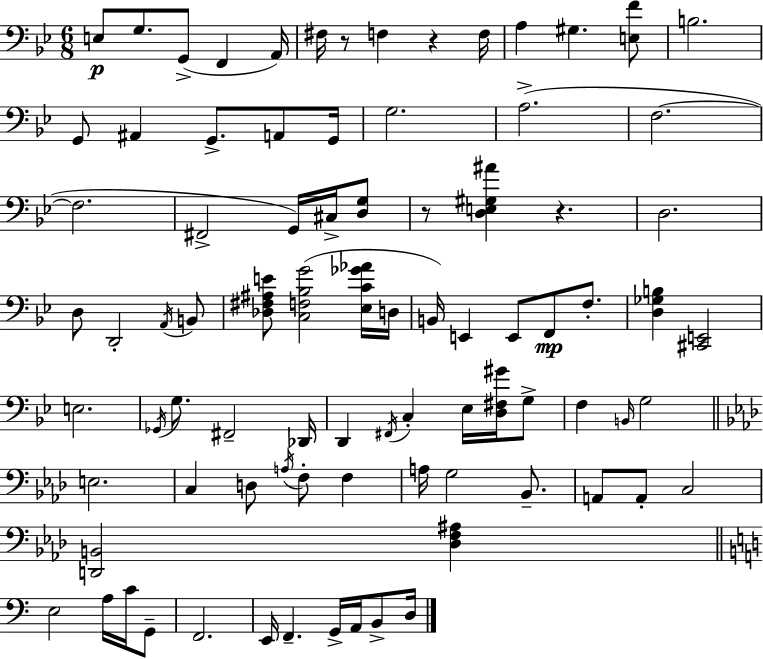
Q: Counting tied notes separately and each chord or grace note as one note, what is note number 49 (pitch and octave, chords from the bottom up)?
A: F#2